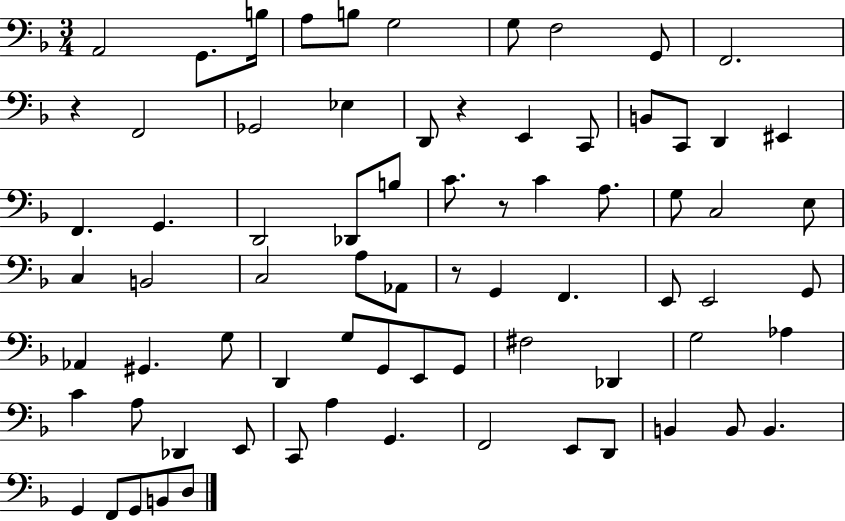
X:1
T:
M:3/4
L:1/8
K:F clef=bass
A,,4 G,,3/2 =B,/2 | A, =B, G,4 | G, F,4 G,, | F,,6 |
z2 F,,4 | _G,,4 _E,2 | D,, z2 E,,2 C,, | =B,, C,, D,,2 ^E,,2 |
F,,3 G,,3 | D,,4 _D,, =B, | C3/2 z C2 A,3/2 | G, C,4 E, |
C,2 =B,,4 | C,4 A, _A,, | z G,,2 F,,3 | E,, E,,4 G,, |
_A,,2 ^G,,3 =G, | D,,2 G, G,, E,, G,, | ^F,4 _D,,2 | G,4 _A,2 |
C2 A, _D,,2 E,, | C,, A,2 G,,3 | F,,4 E,, D,, | =B,,2 =B,, =B,,3 |
G,,2 F,, G,, =B,, D, |]